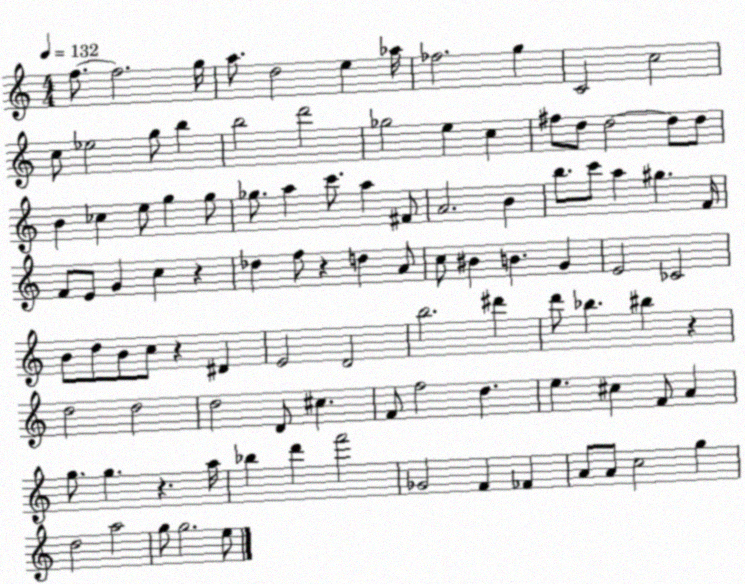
X:1
T:
M:4/4
L:1/8
Q:1/4=132
K:C
f3/2- f6 g/2 | a3/2 d4 e2 _a/2 | _f6 g2 | C4 c4 |
c _e4 g b2 | b4 d'4 | _g4 e2 c2 | ^f d d4- d d |
B2 _c2 e g2 g | _g3/2 a2 c'3/2 a2 ^F | A6 B2 | b3/2 c' a2 ^g3 F/2 |
F E G2 c2 z2 | _d2 f z2 =d2 A | c ^B2 =B3 G2 | E4 _C4 |
B d B c z2 ^D2 | E4 D4 | b6 ^d'2 | d' _b3 ^b2 z2 |
d4 d4 | d4 D ^c3 | F f4 d3 | e3 ^c2 F A2 |
g3/2 g3 z3 a/2 | _b2 d'2 f'4 | _G4 F2 _F2 | A A c4 g2 |
d4 a4 | g g6 e |]